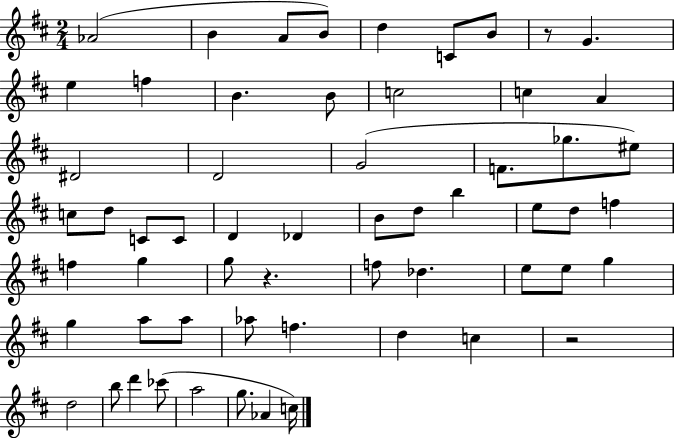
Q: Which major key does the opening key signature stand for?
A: D major